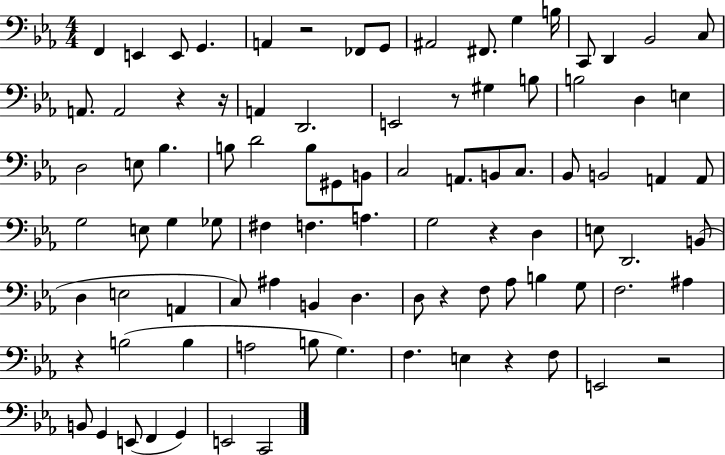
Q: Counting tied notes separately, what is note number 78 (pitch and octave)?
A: G2